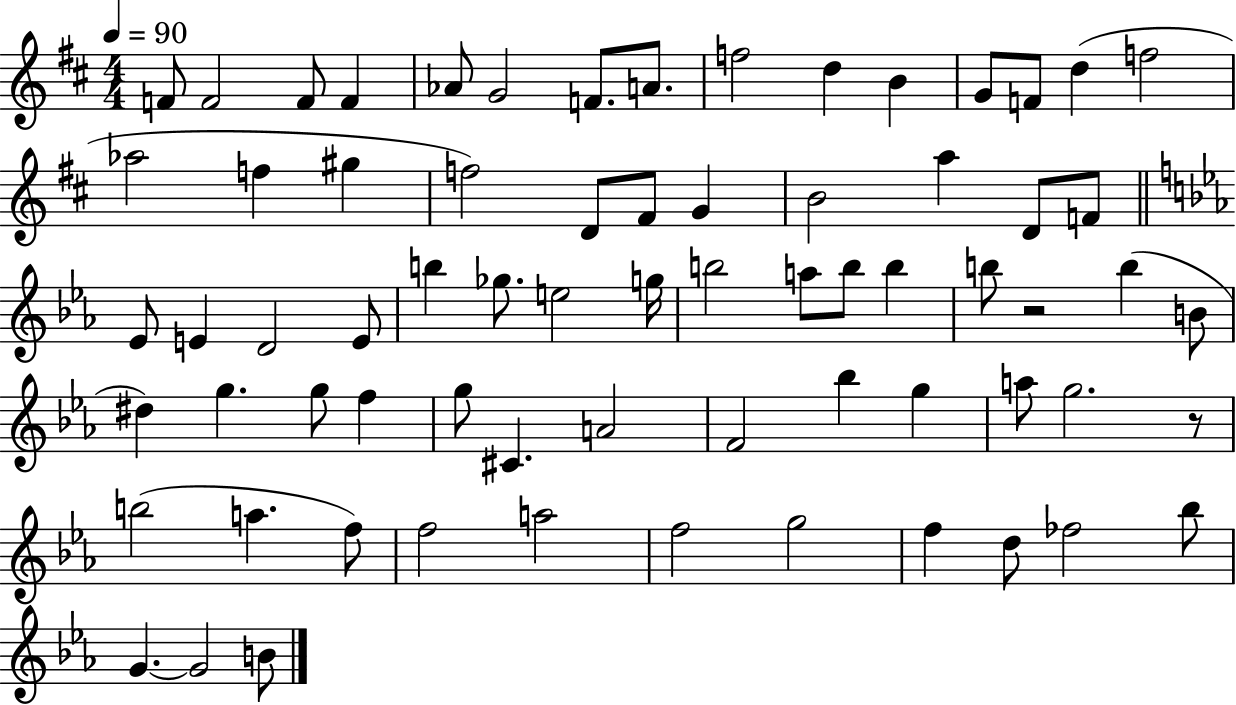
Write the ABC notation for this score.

X:1
T:
M:4/4
L:1/8
Q:1/4=90
K:D
=F =F4 =F =F2 | _A G4 =F3/2 =A3/2 | =f4 d2 B2 | G =F (d2 =f4 |
_a4 =f2 ^g2 | =f4) D ^F G2 | B4 a2 D =F ||
K:Eb
E =E2 D4 =E | =b2 _g3/2 =e4 =g/2 | =b4 =a =b =b2 | =b z4 (=b2 =B |
^d2) g3 g f2 | g ^C3 =A4 | F4 b2 g2 | =a g6 z |
(=b4 =a3 f) | f4 =a4 | f4 g4 | f2 d _f4 b |
G3- G4 =B |]